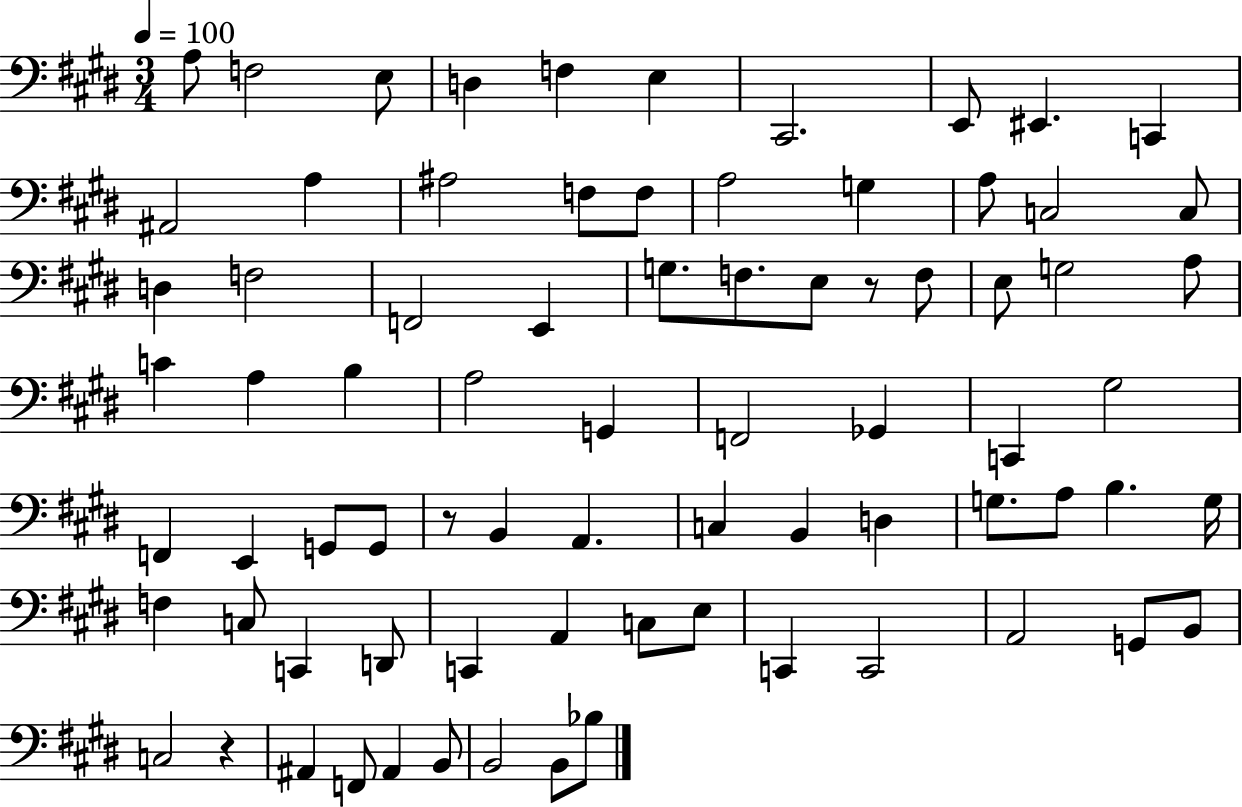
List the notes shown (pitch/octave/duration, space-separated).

A3/e F3/h E3/e D3/q F3/q E3/q C#2/h. E2/e E#2/q. C2/q A#2/h A3/q A#3/h F3/e F3/e A3/h G3/q A3/e C3/h C3/e D3/q F3/h F2/h E2/q G3/e. F3/e. E3/e R/e F3/e E3/e G3/h A3/e C4/q A3/q B3/q A3/h G2/q F2/h Gb2/q C2/q G#3/h F2/q E2/q G2/e G2/e R/e B2/q A2/q. C3/q B2/q D3/q G3/e. A3/e B3/q. G3/s F3/q C3/e C2/q D2/e C2/q A2/q C3/e E3/e C2/q C2/h A2/h G2/e B2/e C3/h R/q A#2/q F2/e A#2/q B2/e B2/h B2/e Bb3/e